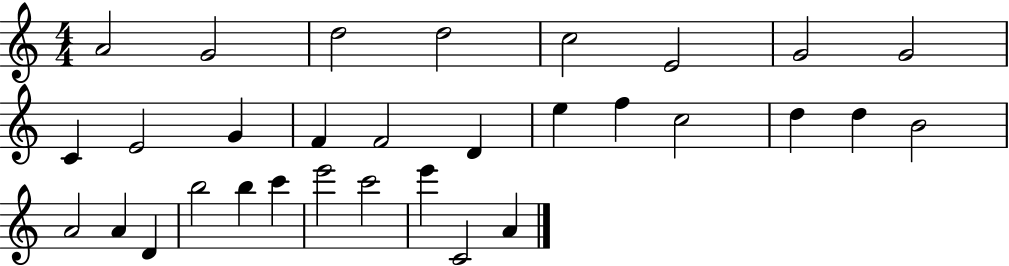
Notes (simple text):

A4/h G4/h D5/h D5/h C5/h E4/h G4/h G4/h C4/q E4/h G4/q F4/q F4/h D4/q E5/q F5/q C5/h D5/q D5/q B4/h A4/h A4/q D4/q B5/h B5/q C6/q E6/h C6/h E6/q C4/h A4/q